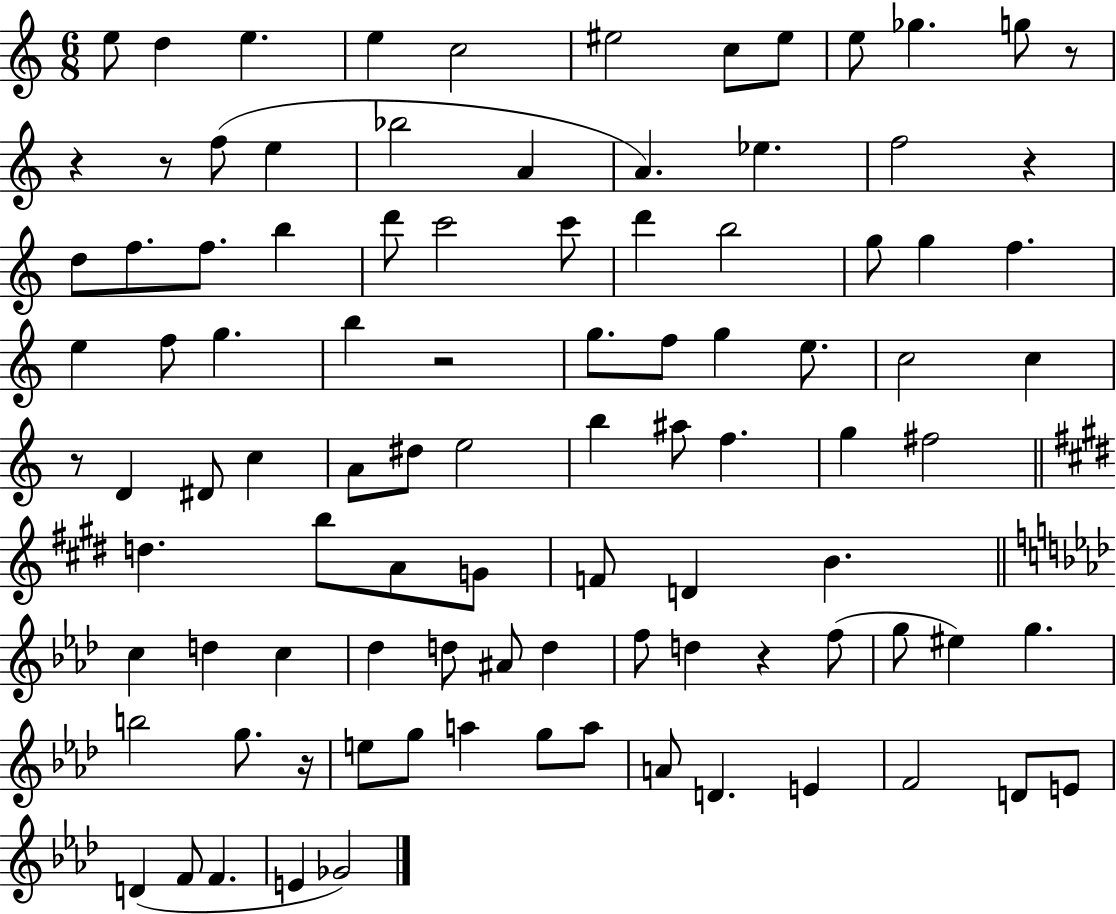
{
  \clef treble
  \numericTimeSignature
  \time 6/8
  \key c \major
  e''8 d''4 e''4. | e''4 c''2 | eis''2 c''8 eis''8 | e''8 ges''4. g''8 r8 | \break r4 r8 f''8( e''4 | bes''2 a'4 | a'4.) ees''4. | f''2 r4 | \break d''8 f''8. f''8. b''4 | d'''8 c'''2 c'''8 | d'''4 b''2 | g''8 g''4 f''4. | \break e''4 f''8 g''4. | b''4 r2 | g''8. f''8 g''4 e''8. | c''2 c''4 | \break r8 d'4 dis'8 c''4 | a'8 dis''8 e''2 | b''4 ais''8 f''4. | g''4 fis''2 | \break \bar "||" \break \key e \major d''4. b''8 a'8 g'8 | f'8 d'4 b'4. | \bar "||" \break \key aes \major c''4 d''4 c''4 | des''4 d''8 ais'8 d''4 | f''8 d''4 r4 f''8( | g''8 eis''4) g''4. | \break b''2 g''8. r16 | e''8 g''8 a''4 g''8 a''8 | a'8 d'4. e'4 | f'2 d'8 e'8 | \break d'4( f'8 f'4. | e'4 ges'2) | \bar "|."
}